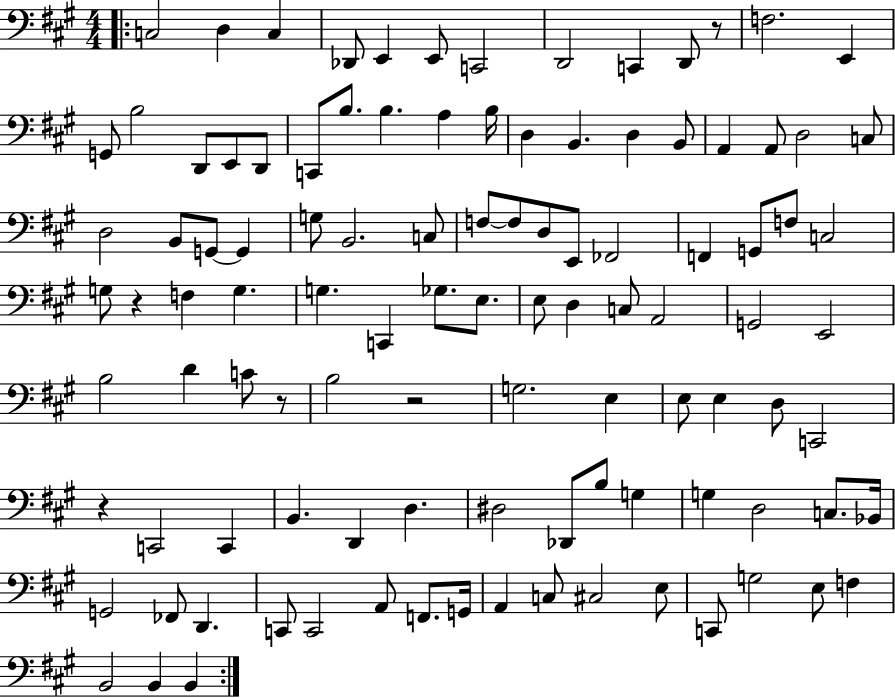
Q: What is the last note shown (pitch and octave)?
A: B2